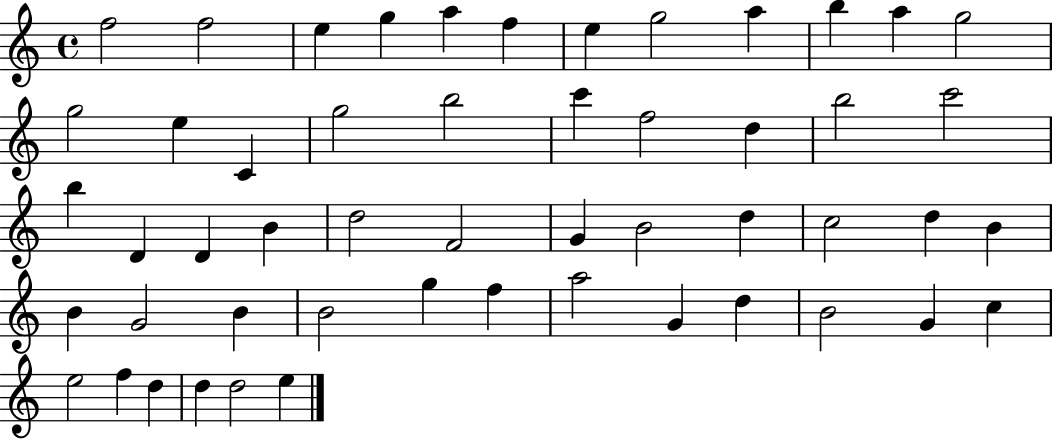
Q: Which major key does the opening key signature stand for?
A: C major